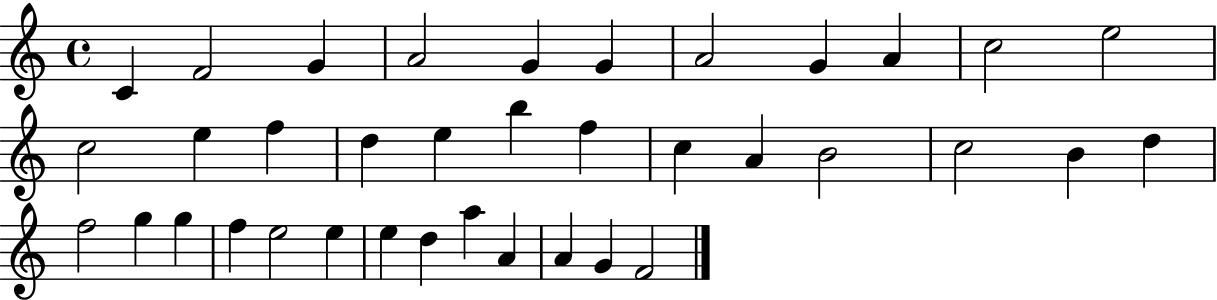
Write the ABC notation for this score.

X:1
T:
M:C
L:1/8
K:C
C2 F4 G2 | A4 G2 G2 | A4 G2 A2 | c4 e4 |
c4 e2 f2 | d2 e2 b2 f2 | c2 A2 B4 | c4 B2 d2 |
f4 g2 g2 | f2 e4 e2 | e2 d2 a2 A2 | A2 G2 F4 |]